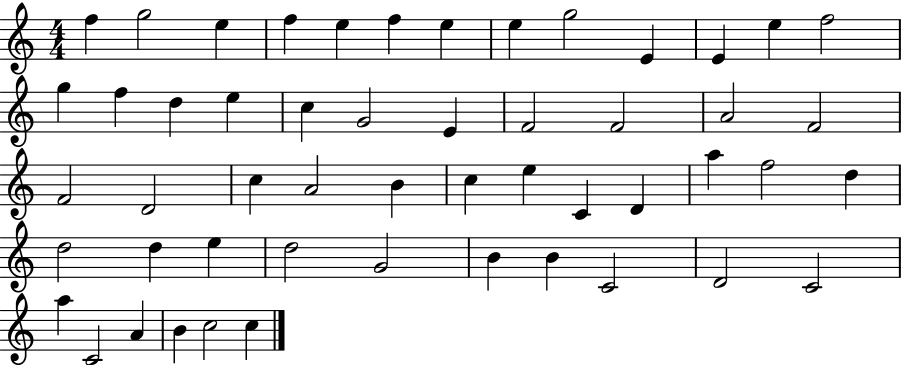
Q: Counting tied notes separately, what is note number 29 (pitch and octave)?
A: B4